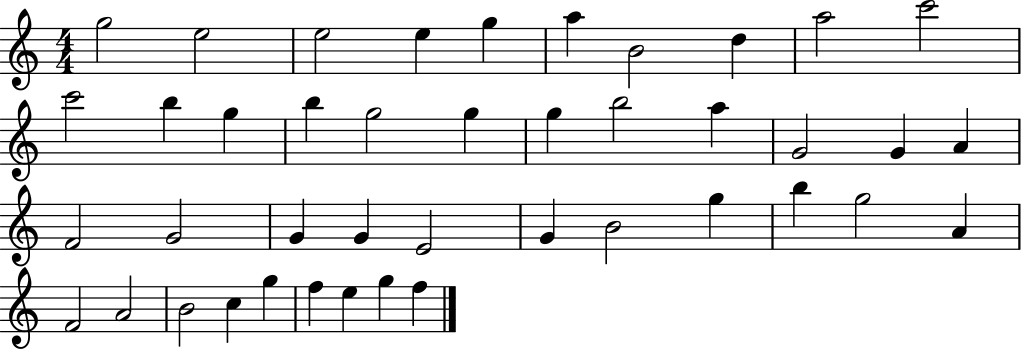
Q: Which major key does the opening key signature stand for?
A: C major